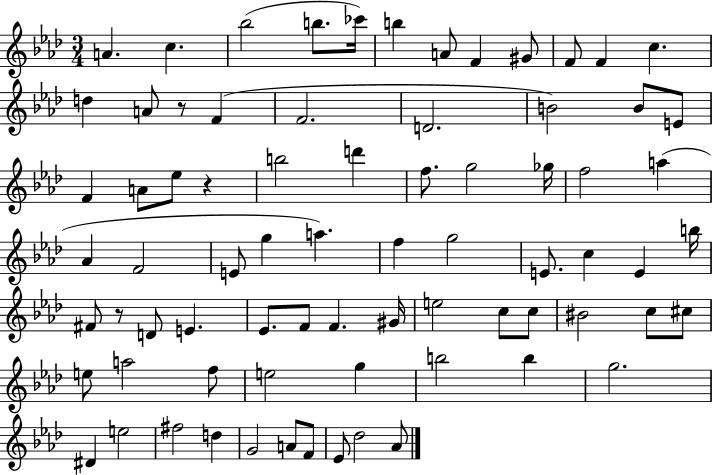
X:1
T:
M:3/4
L:1/8
K:Ab
=A3 c3 | (b4 =b3/2 _c'/2) | =b2 =A F2 ^G | F F2 c3 |
=d2 =A z (F2 | F6 | =D6 | =B4) =B =E |
F2 =A e z2 | =b4 =d'2 | f3/2 g4 _g/2 | f4 (=a2 |
A2 F4 | =E g2 =a3) | f2 g4 | =E3/2 c2 =E2 =b/2 |
^F z =D =E3 | E3/2 F F3 ^G/2 | =e4 c c | ^B4 c ^c |
=e =a4 f | =e4 g2 | =b4 =b2 | g6 |
^D2 =e4 | ^f4 =d2 | G4 =A F | E d4 A |]